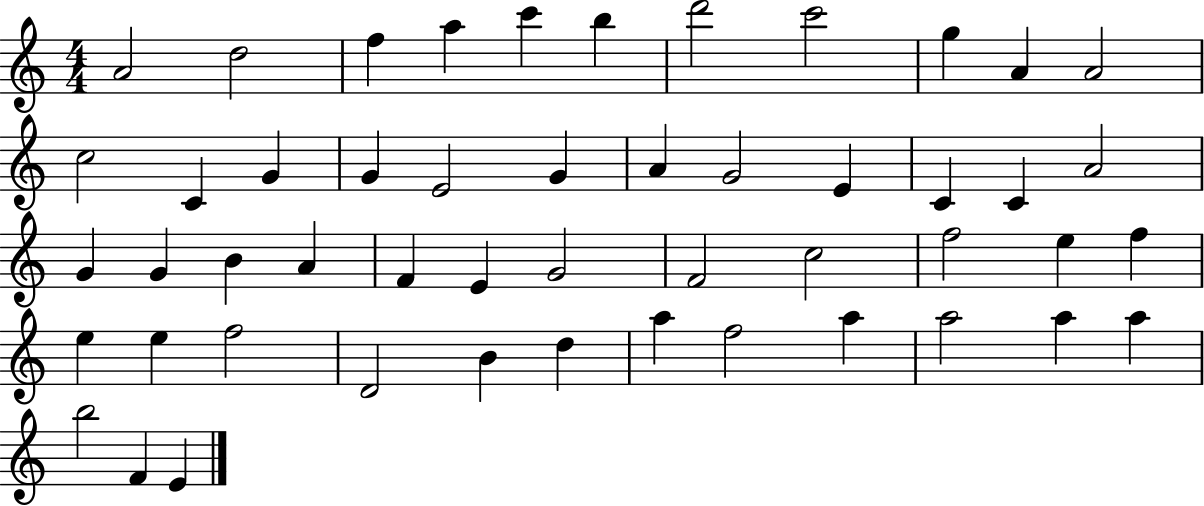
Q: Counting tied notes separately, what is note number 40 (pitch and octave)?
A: B4